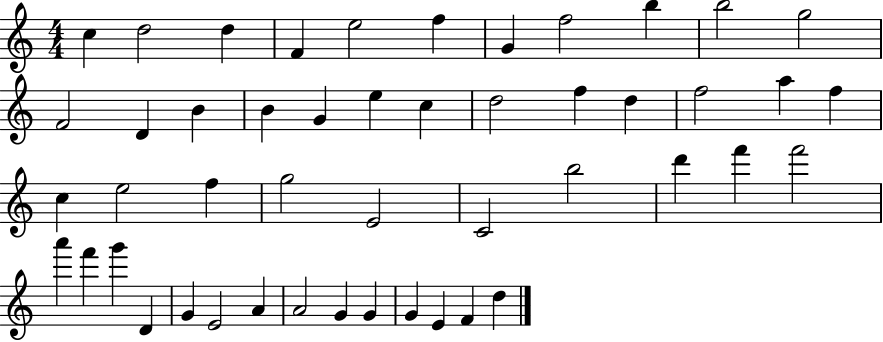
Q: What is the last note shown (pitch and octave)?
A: D5